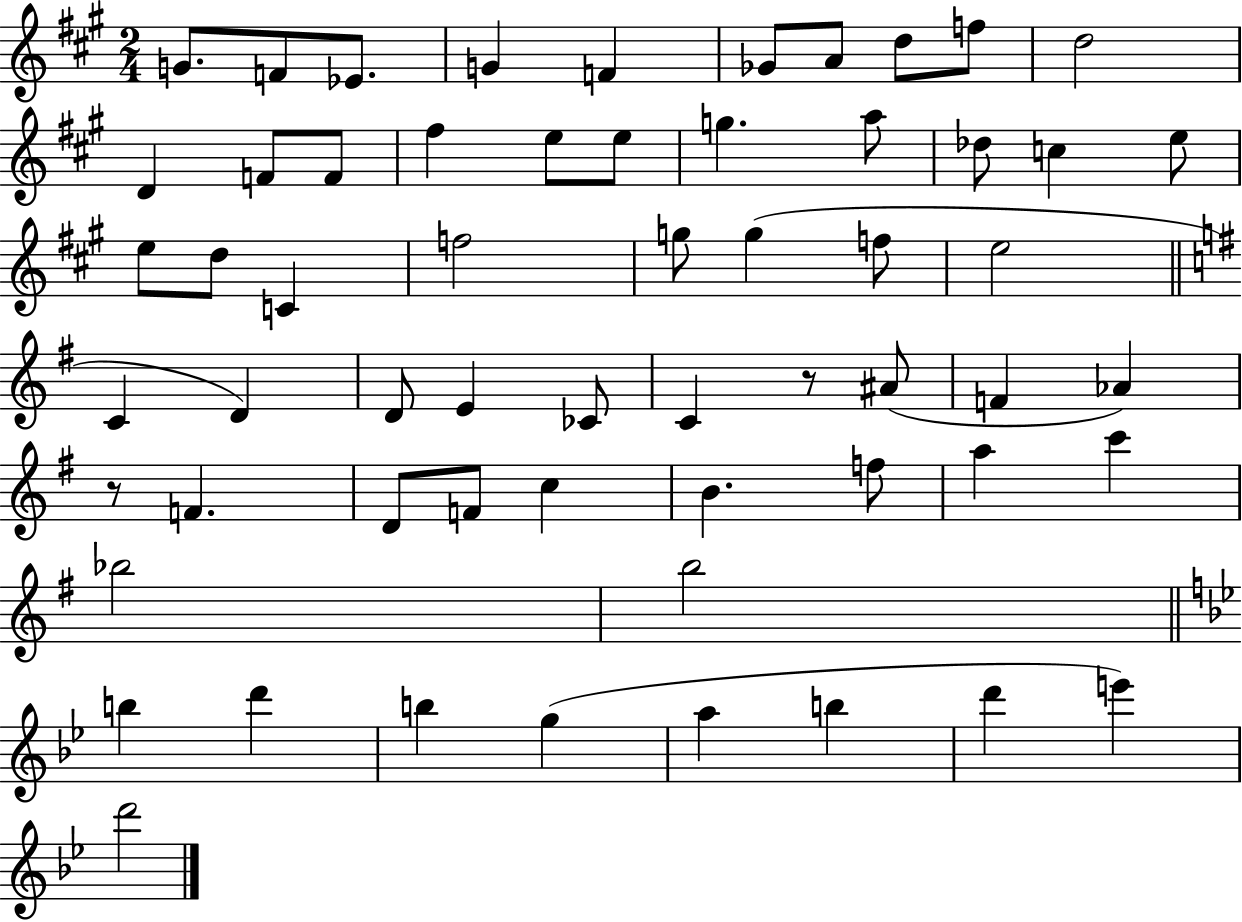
G4/e. F4/e Eb4/e. G4/q F4/q Gb4/e A4/e D5/e F5/e D5/h D4/q F4/e F4/e F#5/q E5/e E5/e G5/q. A5/e Db5/e C5/q E5/e E5/e D5/e C4/q F5/h G5/e G5/q F5/e E5/h C4/q D4/q D4/e E4/q Cb4/e C4/q R/e A#4/e F4/q Ab4/q R/e F4/q. D4/e F4/e C5/q B4/q. F5/e A5/q C6/q Bb5/h B5/h B5/q D6/q B5/q G5/q A5/q B5/q D6/q E6/q D6/h